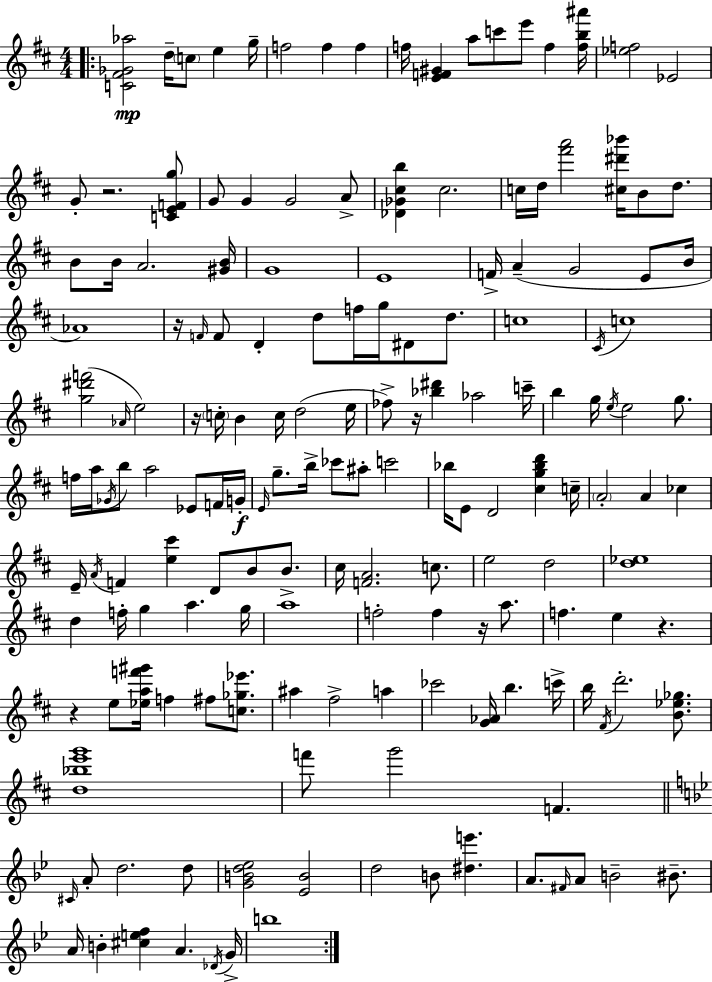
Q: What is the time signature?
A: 4/4